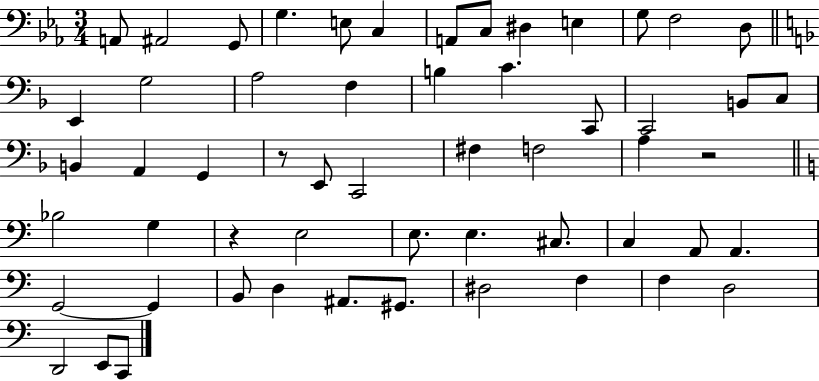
A2/e A#2/h G2/e G3/q. E3/e C3/q A2/e C3/e D#3/q E3/q G3/e F3/h D3/e E2/q G3/h A3/h F3/q B3/q C4/q. C2/e C2/h B2/e C3/e B2/q A2/q G2/q R/e E2/e C2/h F#3/q F3/h A3/q R/h Bb3/h G3/q R/q E3/h E3/e. E3/q. C#3/e. C3/q A2/e A2/q. G2/h G2/q B2/e D3/q A#2/e. G#2/e. D#3/h F3/q F3/q D3/h D2/h E2/e C2/e